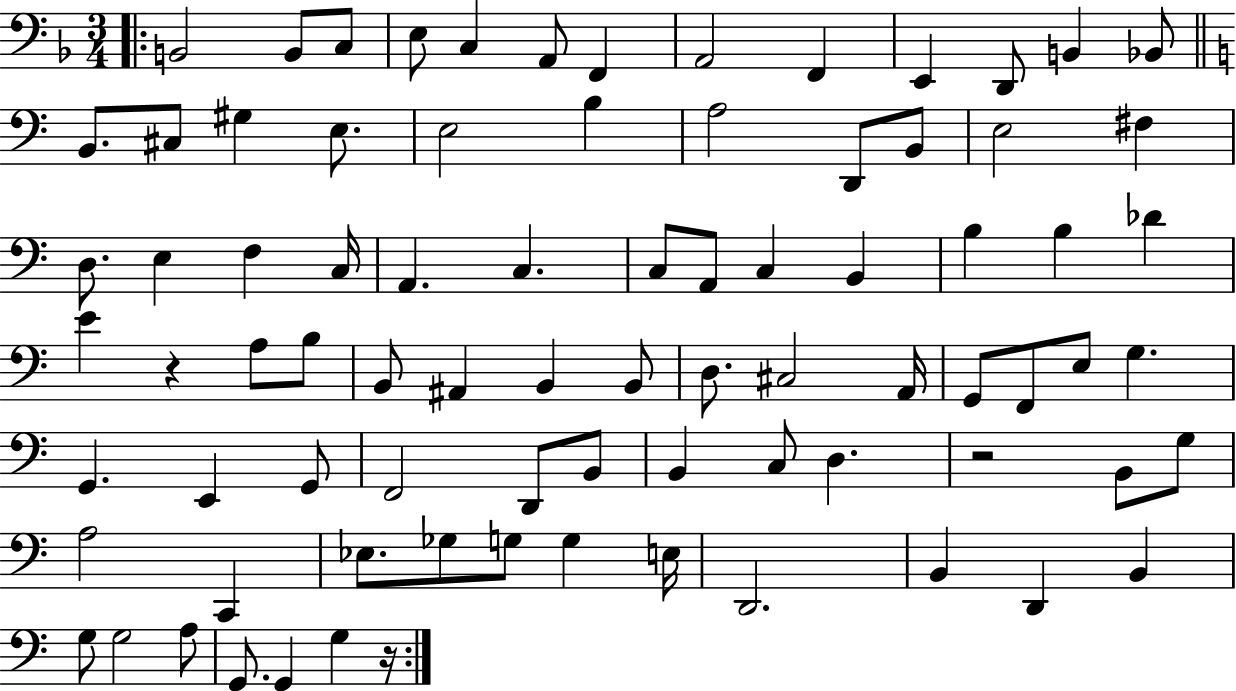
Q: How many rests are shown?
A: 3